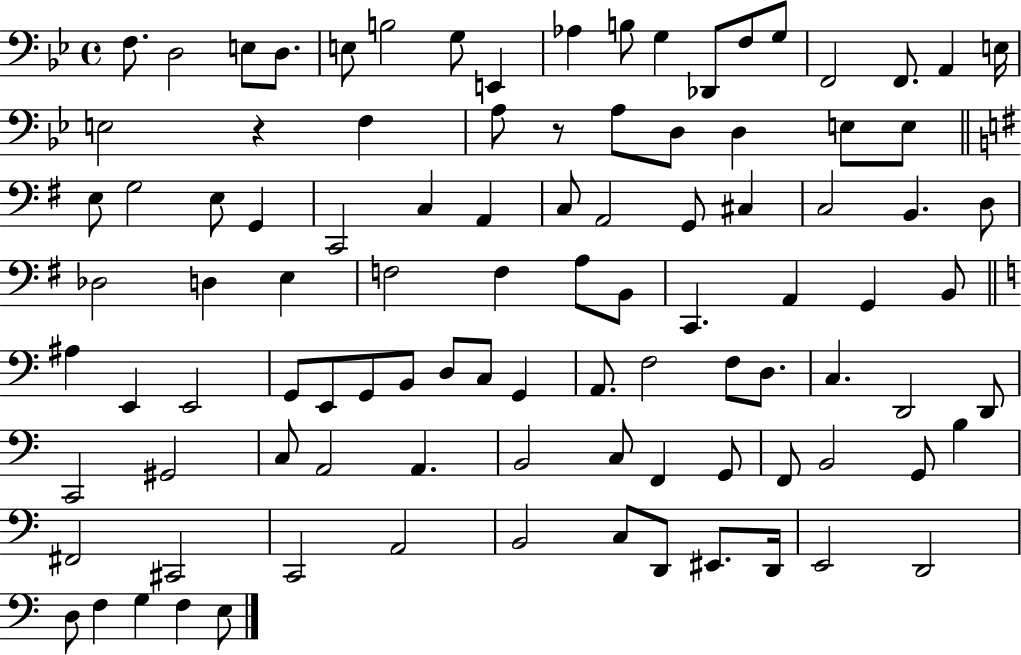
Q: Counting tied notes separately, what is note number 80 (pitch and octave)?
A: G2